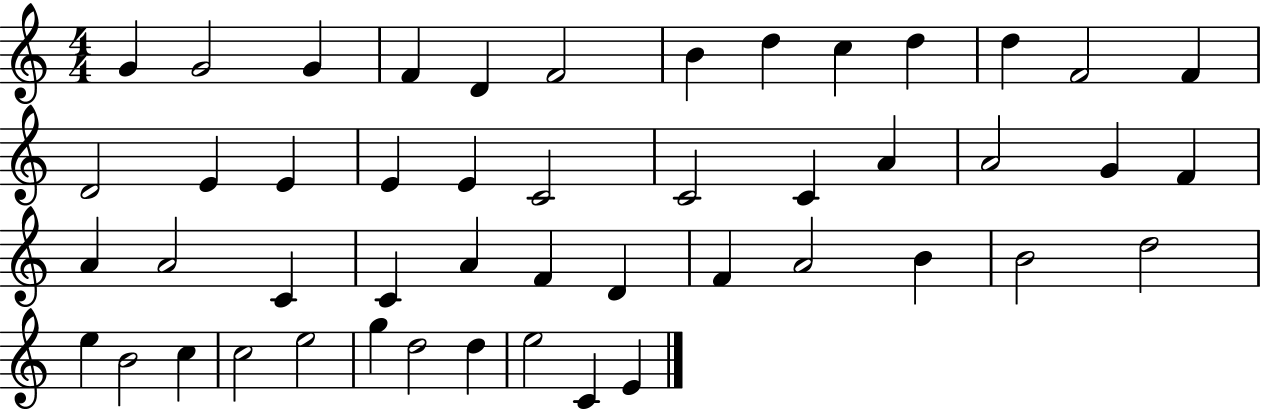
X:1
T:
M:4/4
L:1/8
K:C
G2 G4 G2 | F2 D2 F4 | B2 d2 c2 d2 | d2 F4 F2 |
D4 E2 E2 | E2 E2 C4 | C4 C2 A2 | A4 G2 F2 |
A2 A4 C2 | C2 A2 F2 D2 | F2 A4 B2 | B4 d4 |
e2 B4 c2 | c4 e4 | g2 d4 d2 | e4 C2 E2 |]